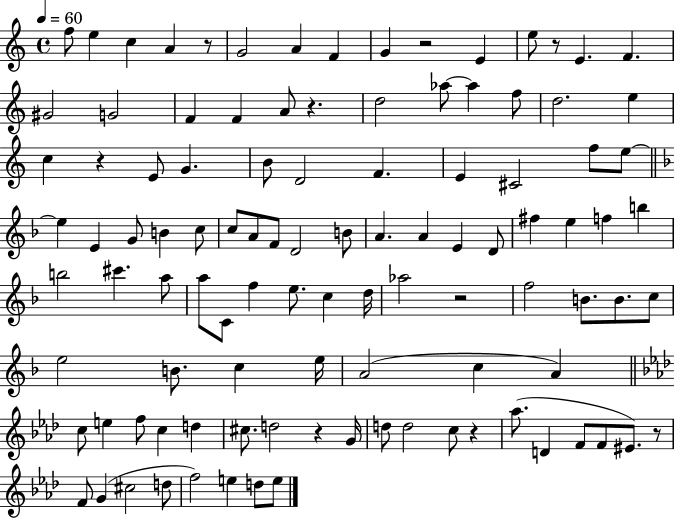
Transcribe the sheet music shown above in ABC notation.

X:1
T:
M:C
L:1/8
Q:1/4=60
K:C
f e2 c2 A2 z | G4 A2 F2 | G2 z4 E2 | e z E3 F3 |
^G4 =G4 | F2 F2 A z3 | d4 _a- _a2 f | d6 e2 |
c2 z2 E G3 | B D4 F3 | E2 ^C4 f e- ||
K:Dm
e2 E2 G =B2 c | c A F D4 =B | A3 A2 E2 D | ^f2 e2 =f2 =b2 |
=b4 ^c'3 a | a C f2 e3/2 c2 d/2 | _a4 z4 | f4 =B3/2 =B3/2 c |
e4 =B3/2 c2 e/2 | (A4 c2 A2) ||
K:Fm
c =e2 f c2 =d2 | ^c3/2 =d4 z2 G/2 | =d =d4 c z2 | (a3/2 =D2 F F ^E3/2) z |
F (G2 ^c4 =d | f4) =e2 =d =e |]